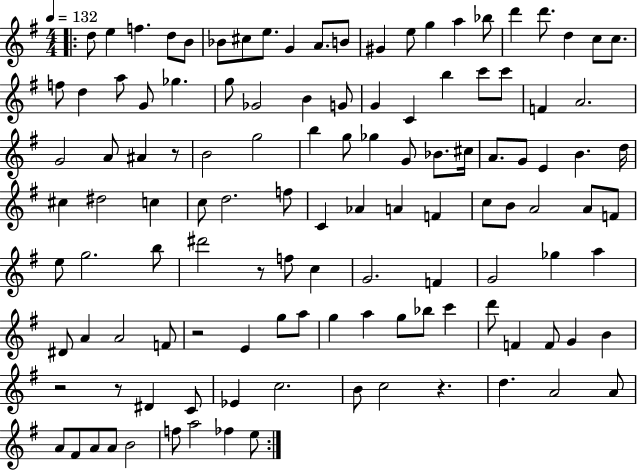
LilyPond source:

{
  \clef treble
  \numericTimeSignature
  \time 4/4
  \key g \major
  \tempo 4 = 132
  \repeat volta 2 { \bar ".|:" d''8 e''4 f''4. d''8 b'8 | bes'8 cis''8 e''8. g'4 a'8. b'8 | gis'4 e''8 g''4 a''4 bes''8 | d'''4 d'''8. d''4 c''8 c''8. | \break f''8 d''4 a''8 g'8 ges''4. | g''8 ges'2 b'4 g'8 | g'4 c'4 b''4 c'''8 c'''8 | f'4 a'2. | \break g'2 a'8 ais'4 r8 | b'2 g''2 | b''4 g''8 ges''4 g'8 bes'8. cis''16 | a'8. g'8 e'4 b'4. d''16 | \break cis''4 dis''2 c''4 | c''8 d''2. f''8 | c'4 aes'4 a'4 f'4 | c''8 b'8 a'2 a'8 f'8 | \break e''8 g''2. b''8 | dis'''2 r8 f''8 c''4 | g'2. f'4 | g'2 ges''4 a''4 | \break dis'8 a'4 a'2 f'8 | r2 e'4 g''8 a''8 | g''4 a''4 g''8 bes''8 c'''4 | d'''8 f'4 f'8 g'4 b'4 | \break r2 r8 dis'4 c'8 | ees'4 c''2. | b'8 c''2 r4. | d''4. a'2 a'8 | \break a'8 fis'8 a'8 a'8 b'2 | f''8 a''2 fes''4 e''8 | }
}